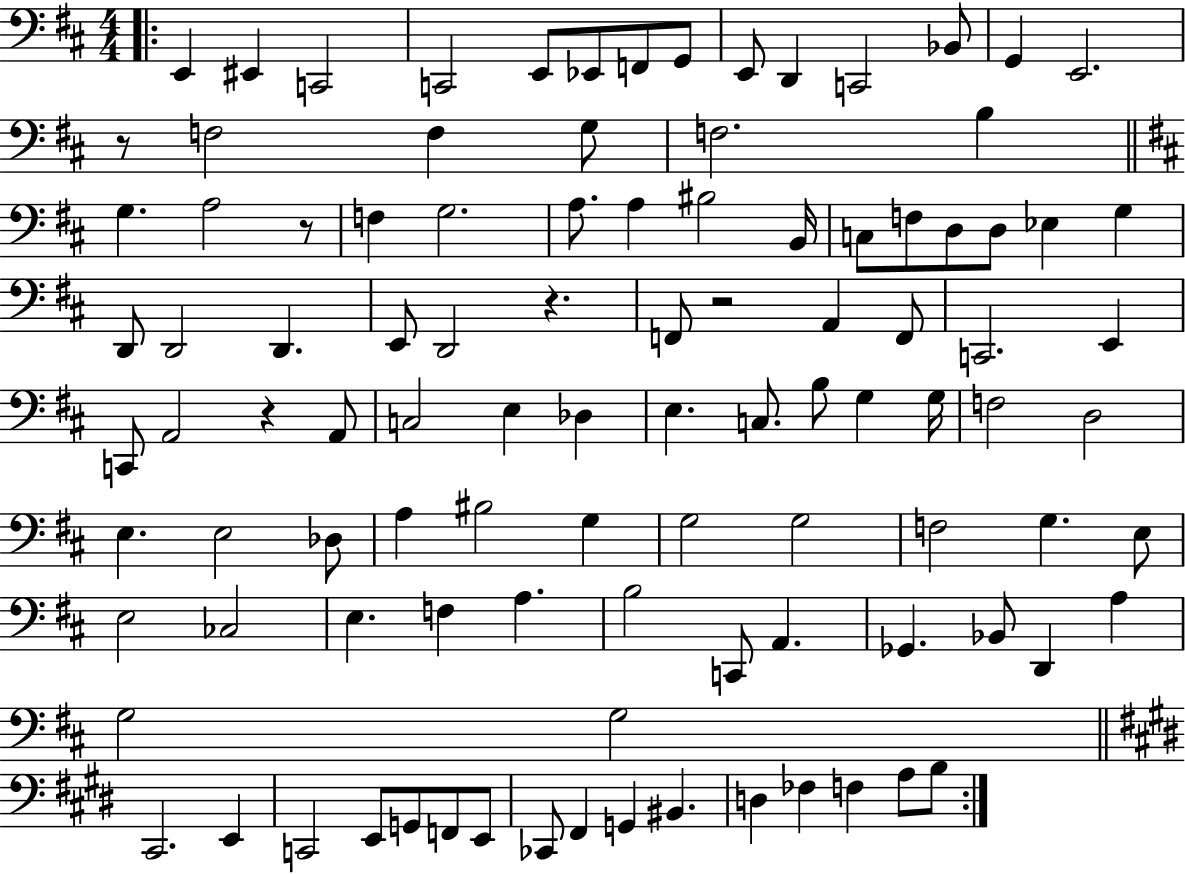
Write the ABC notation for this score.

X:1
T:
M:4/4
L:1/8
K:D clef=bass
|: E,,2 ^E,,2 =C,,4 | =C,,4 E,, _E,, =F,, G,, | E,, D,,2 =C,,4 _B,, | G,,2 E,,6 |
z =F,4 =F,2 G, | =F,6 B,2 ||
K:D clef=bass
G,3 A,4 z | =F,2 G,6 | A,3/2 A,2 ^B,4 =B,,/2 | =C, =F, D, D, _E,2 G,2 |
D,, D,,4 D,,3 | E,, D,,4 z3 | =F,, z4 A,,2 =F,, | =C,,6 E,,2 |
=C,, A,,4 z2 A,, | =C,4 E,2 _D,2 | E,3 =C,3/2 B, G,2 G,/2 | =F,4 D,4 |
E,3 E,4 _D, | A,2 ^B,4 G,2 | G,4 G,4 | =F,4 G,3 E, |
E,4 _C,4 | E,3 =F,2 A,3 | B,4 =C,, A,,3 | _G,,3 _B,, D,,2 A,2 |
G,4 G,4 ||
K:E clef=bass
C,,6 E,,2 | =C,,4 E,, =G,, =F,, E,, | _C,, F,,2 =G,,2 ^B,,3 | =D,2 _F,2 =F,2 A, B, :|